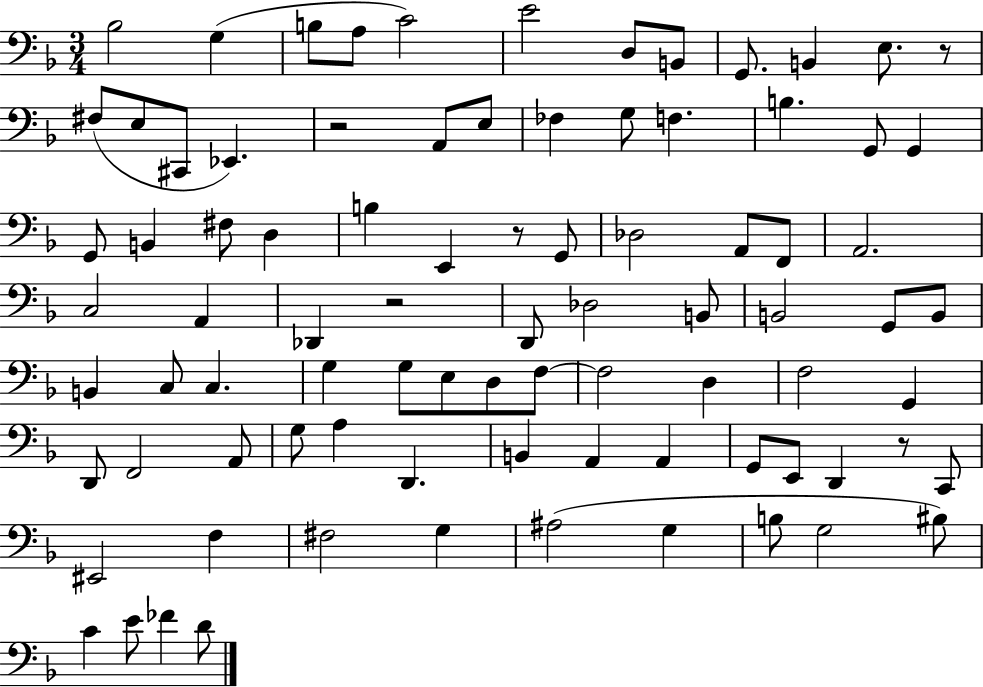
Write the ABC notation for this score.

X:1
T:
M:3/4
L:1/8
K:F clef=bass
B,4 (G,2 | =B, A, C4) | E4 D, =B,, | G,,3/2 =B,,2 E,3/2 z |
(^F, E, ^C,, _E,,3) | z4 A,, E, | _F,2 G, =F,3 | =B,3 G,, G,,2 |
G,, =B,,2 ^F, D,2 | =B,2 E,,2 z G,, | _D,4 A,, F,, | A,,6 |
C,4 A,,2 | _D,,2 z4 | D,, _D,4 =B,, | =B,,4 G,, =B,, |
=B,,2 C, C,3 | G,2 G, E, D, F,- | F,4 D,2 | F,4 G,,2 |
D,, F,,4 A,, | G, A,2 D,,3 | =B,,2 A,,2 A,,2 | G,, E,, D,,2 z C,, |
^E,,4 F,2 | ^F,4 G,2 | (^A,4 G,2 | =B, G,4 ^B,) |
C2 E _F2 D |]